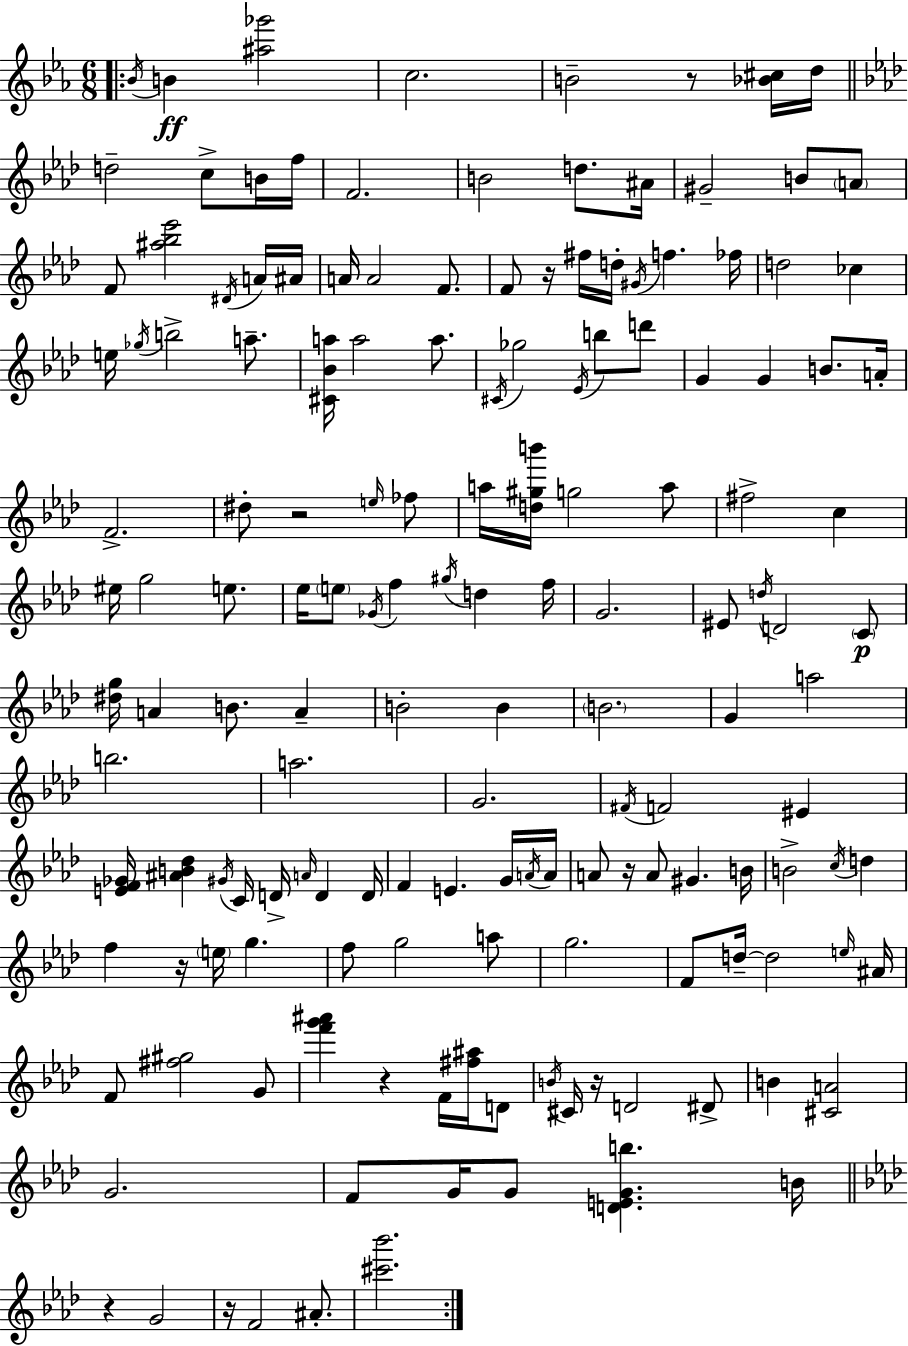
{Bb4/s} B4/q [A#5,Gb6]/h C5/h. B4/h R/e [Bb4,C#5]/s D5/s D5/h C5/e B4/s F5/s F4/h. B4/h D5/e. A#4/s G#4/h B4/e A4/e F4/e [A#5,Bb5,Eb6]/h {D#4/s} A4/s A#4/s A4/s A4/h F4/e. F4/e R/s F#5/s D5/s {G#4/s} F5/q. Fb5/s D5/h Cb5/q E5/s {Gb5/s} B5/h A5/e. [C#4,Bb4,A5]/s A5/h A5/e. {C#4/s} Gb5/h {Eb4/s} B5/e D6/e G4/q G4/q B4/e. A4/s F4/h. D#5/e R/h {E5/s} Fb5/e A5/s [D5,G#5,B6]/s G5/h A5/e F#5/h C5/q E#5/s G5/h E5/e. Eb5/s E5/e {Gb4/s} F5/q {G#5/s} D5/q F5/s G4/h. E#4/e {D5/s} D4/h C4/e [D#5,G5]/s A4/q B4/e. A4/q B4/h B4/q B4/h. G4/q A5/h B5/h. A5/h. G4/h. {F#4/s} F4/h E#4/q [E4,F4,Gb4]/s [A#4,B4,Db5]/q {G#4/s} C4/s D4/s {A4/s} D4/q D4/s F4/q E4/q. G4/s {A4/s} A4/s A4/e R/s A4/e G#4/q. B4/s B4/h {C5/s} D5/q F5/q R/s E5/s G5/q. F5/e G5/h A5/e G5/h. F4/e D5/s D5/h {E5/s} A#4/s F4/e [F#5,G#5]/h G4/e [F6,G6,A#6]/q R/q F4/s [F#5,A#5]/s D4/e {B4/s} C#4/s R/s D4/h D#4/e B4/q [C#4,A4]/h G4/h. F4/e G4/s G4/e [D4,E4,G4,B5]/q. B4/s R/q G4/h R/s F4/h A#4/e. [C#6,Bb6]/h.